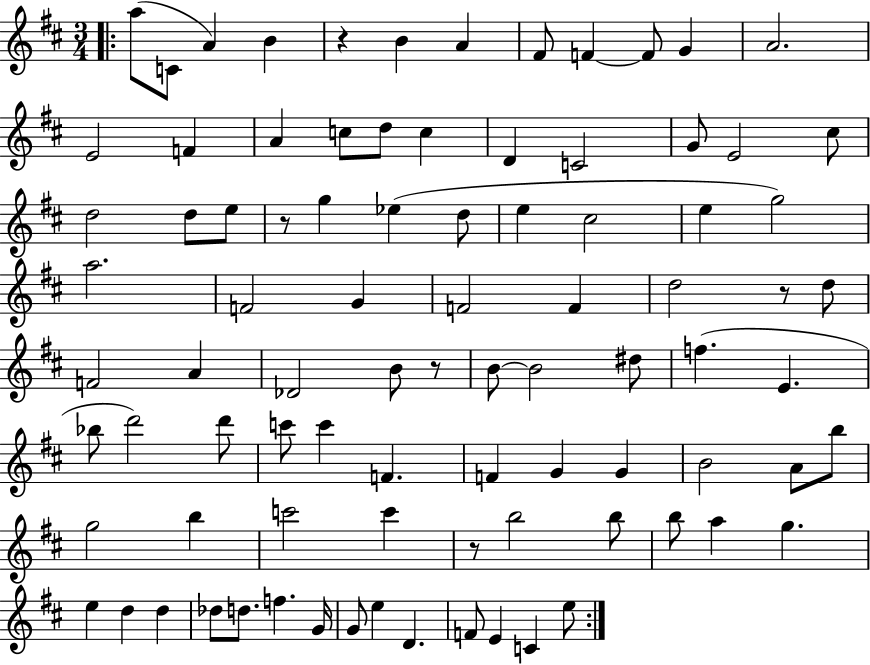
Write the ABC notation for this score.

X:1
T:
M:3/4
L:1/8
K:D
|: (a =C A2) B2 | z2 B2 A2 | F =F2- =F G2 | A6 |
E4 =F2 | A2 =c d =c2 | D2 =C4 | G E4 c |
d4 d e | z g2 (_e2 d | e2 c4 | e2 g4) |
a6 | =F4 G2 | =F4 =F2 | d4 z d |
=F4 A2 | _D4 B z | B- B4 ^d | (=f3 E3 |
_b d'4) d' | =c' =c'2 =F3 | =F2 G2 G2 | B4 A b |
g4 b2 | =c'4 =c'2 | z b4 b | b a2 g3 |
e2 d2 d2 | _d =d3/2 =f3 G/2 | G e2 D3 | =F E2 =C2 e :|